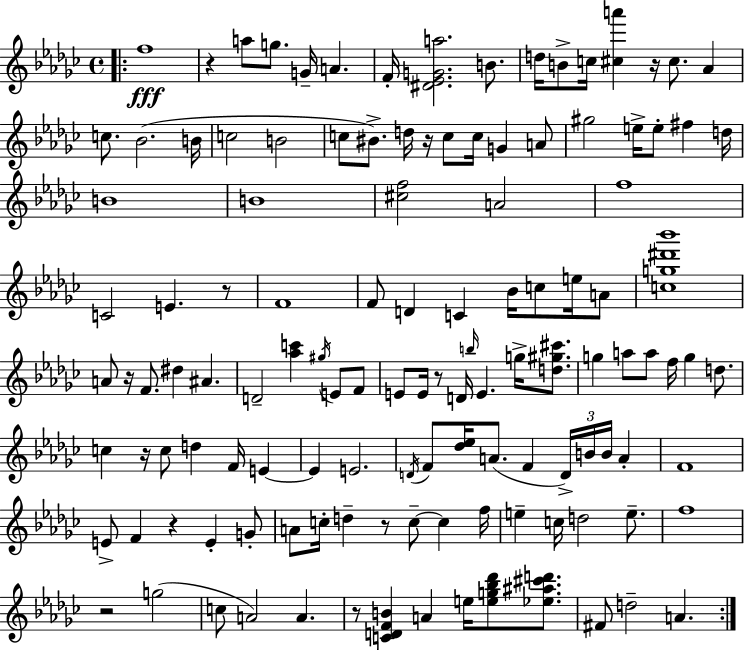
F5/w R/q A5/e G5/e. G4/s A4/q. F4/s [D#4,Eb4,G4,A5]/h. B4/e. D5/s B4/e C5/s [C#5,A6]/q R/s C#5/e. Ab4/q C5/e. Bb4/h. B4/s C5/h B4/h C5/e B#4/e. D5/s R/s C5/e C5/s G4/q A4/e G#5/h E5/s E5/e F#5/q D5/s B4/w B4/w [C#5,F5]/h A4/h F5/w C4/h E4/q. R/e F4/w F4/e D4/q C4/q Bb4/s C5/e E5/s A4/e [C5,G5,D#6,Bb6]/w A4/e R/s F4/e. D#5/q A#4/q. D4/h [Ab5,C6]/q {G#5/s} E4/e F4/e E4/e E4/s R/e D4/s {B5/s} E4/q. G5/s [D5,G#5,C#6]/e. G5/q A5/e A5/e F5/s G5/q D5/e. C5/q R/s C5/e D5/q F4/s E4/q E4/q E4/h. {D4/s} F4/e [Db5,Eb5]/s A4/e. F4/q 3(D4/s B4/s B4/s) A4/q F4/w E4/e F4/q R/q E4/q G4/e A4/e C5/s D5/q R/e C5/e C5/q F5/s E5/q C5/s D5/h E5/e. F5/w R/h G5/h C5/e A4/h A4/q. R/e [C4,D4,F4,B4]/q A4/q E5/s [E5,G5,Bb5,Db6]/e [Eb5,A#5,C#6,D6]/e. F#4/e D5/h A4/q.